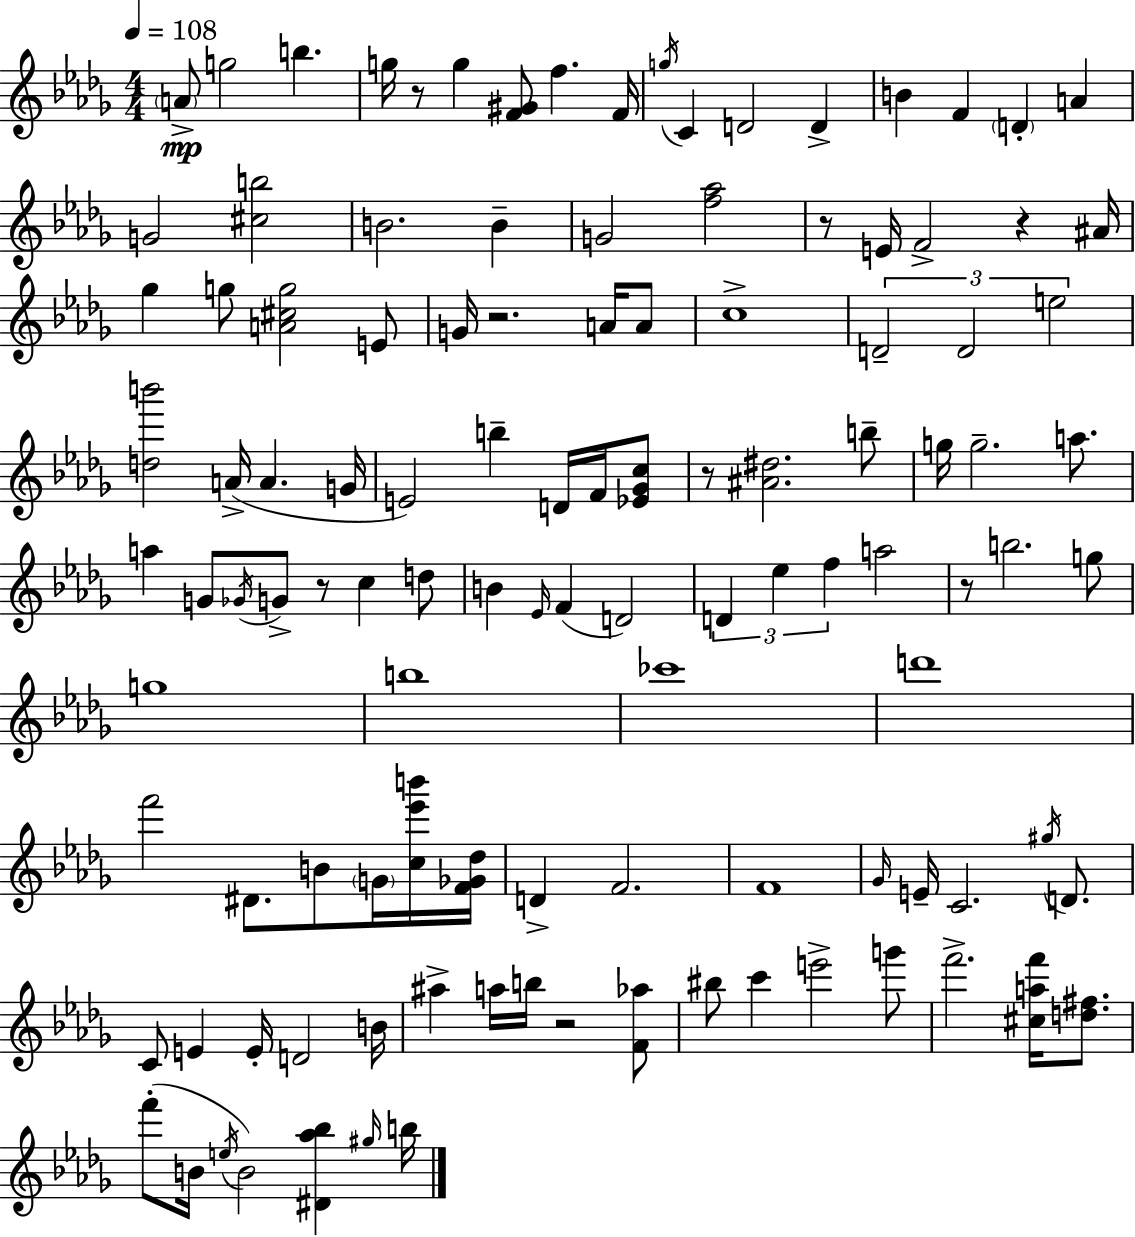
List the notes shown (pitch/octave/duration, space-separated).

A4/e G5/h B5/q. G5/s R/e G5/q [F4,G#4]/e F5/q. F4/s {G5/s} C4/q D4/h D4/q B4/q F4/q D4/q A4/q G4/h [C#5,B5]/h B4/h. B4/q G4/h [F5,Ab5]/h R/e E4/s F4/h R/q A#4/s Gb5/q G5/e [A4,C#5,G5]/h E4/e G4/s R/h. A4/s A4/e C5/w 3(D4/h D4/h E5/h) [D5,B6]/h A4/s A4/q. G4/s E4/h B5/q D4/s F4/s [Eb4,Gb4,C5]/e R/e [A#4,D#5]/h. B5/e G5/s G5/h. A5/e. A5/q G4/e {Gb4/s} G4/e R/e C5/q D5/e B4/q {Eb4/s} F4/q D4/h 3(D4/q Eb5/q F5/q) A5/h R/e B5/h. G5/e G5/w B5/w Cb6/w D6/w F6/h D#4/e. B4/e G4/s [C5,Eb6,B6]/s [F4,Gb4,Db5]/s D4/q F4/h. F4/w {Gb4/s} E4/s C4/h. {G#5/s} D4/e. C4/e E4/q E4/s D4/h B4/s A#5/q A5/s B5/s R/h [F4,Ab5]/e B#5/e C6/q E6/h G6/e F6/h. [C#5,A5,F6]/s [D5,F#5]/e. F6/e B4/s {E5/s} B4/h [D#4,Ab5,Bb5]/q {G#5/s} B5/s